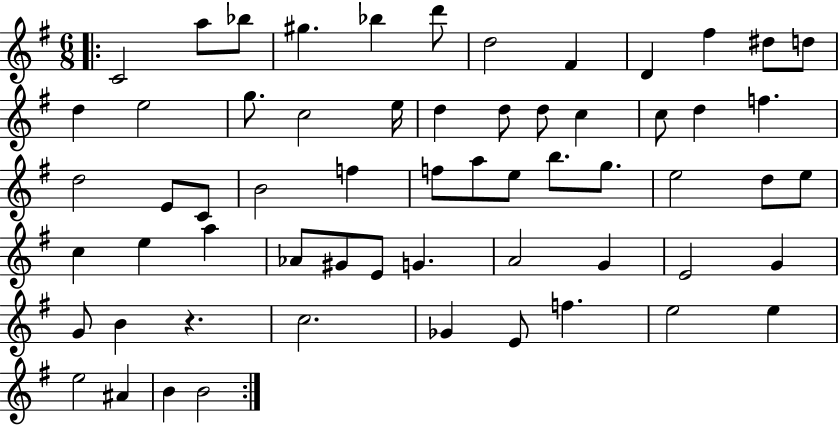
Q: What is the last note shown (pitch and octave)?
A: B4